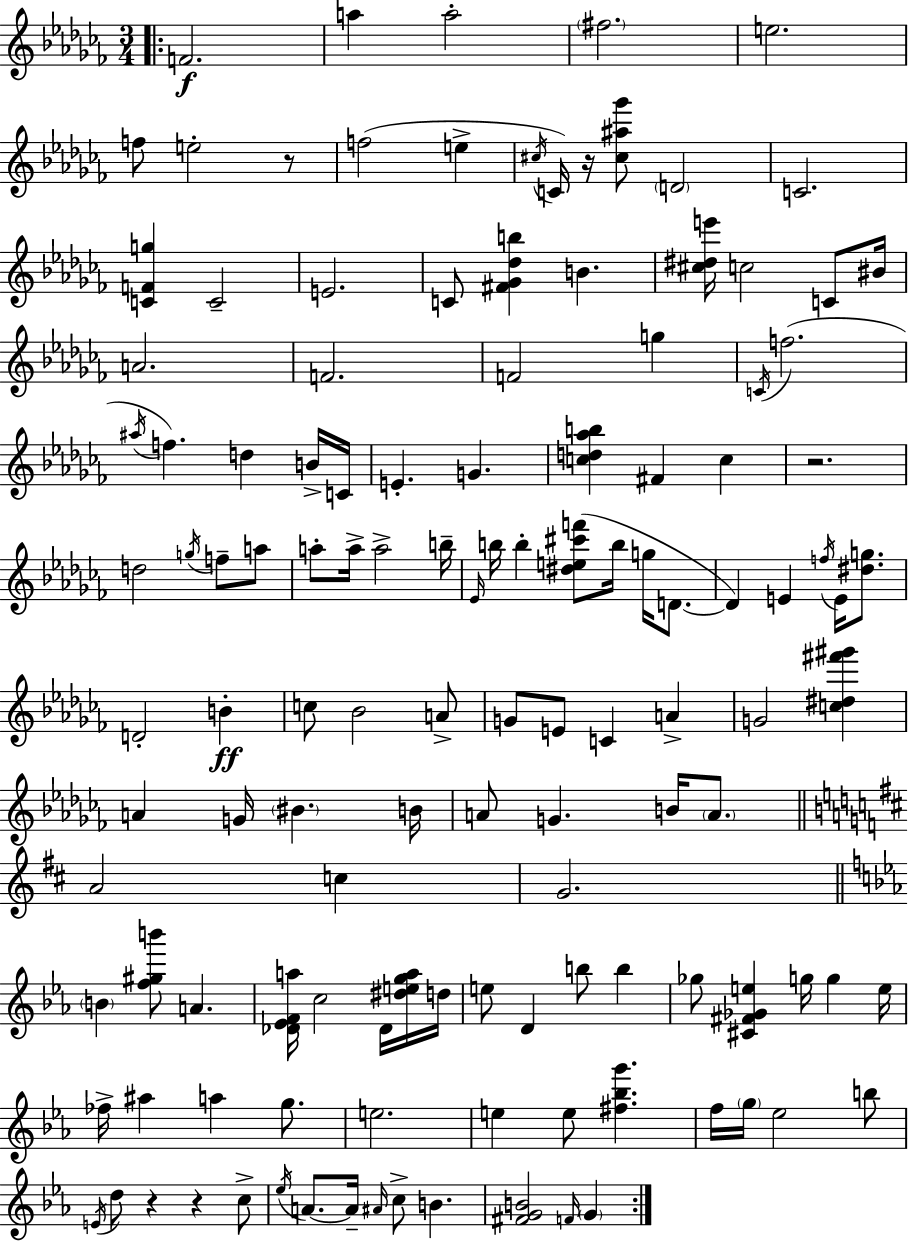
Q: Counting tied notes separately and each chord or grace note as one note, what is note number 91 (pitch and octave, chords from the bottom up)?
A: E5